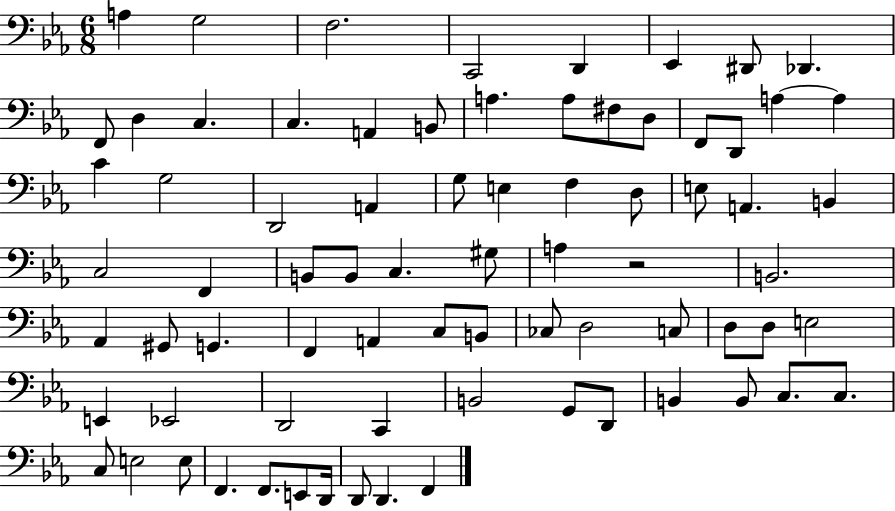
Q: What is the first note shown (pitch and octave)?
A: A3